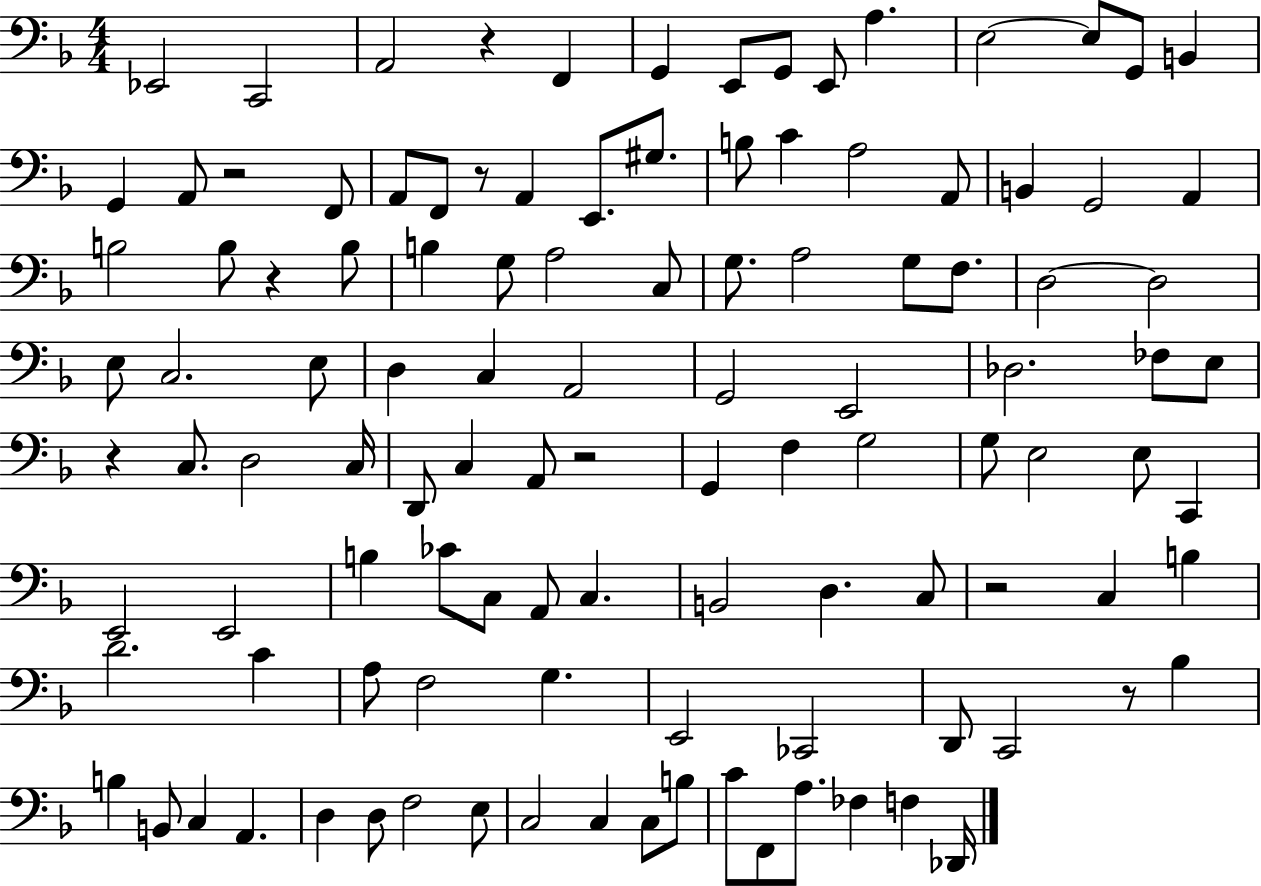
{
  \clef bass
  \numericTimeSignature
  \time 4/4
  \key f \major
  ees,2 c,2 | a,2 r4 f,4 | g,4 e,8 g,8 e,8 a4. | e2~ e8 g,8 b,4 | \break g,4 a,8 r2 f,8 | a,8 f,8 r8 a,4 e,8. gis8. | b8 c'4 a2 a,8 | b,4 g,2 a,4 | \break b2 b8 r4 b8 | b4 g8 a2 c8 | g8. a2 g8 f8. | d2~ d2 | \break e8 c2. e8 | d4 c4 a,2 | g,2 e,2 | des2. fes8 e8 | \break r4 c8. d2 c16 | d,8 c4 a,8 r2 | g,4 f4 g2 | g8 e2 e8 c,4 | \break e,2 e,2 | b4 ces'8 c8 a,8 c4. | b,2 d4. c8 | r2 c4 b4 | \break d'2. c'4 | a8 f2 g4. | e,2 ces,2 | d,8 c,2 r8 bes4 | \break b4 b,8 c4 a,4. | d4 d8 f2 e8 | c2 c4 c8 b8 | c'8 f,8 a8. fes4 f4 des,16 | \break \bar "|."
}